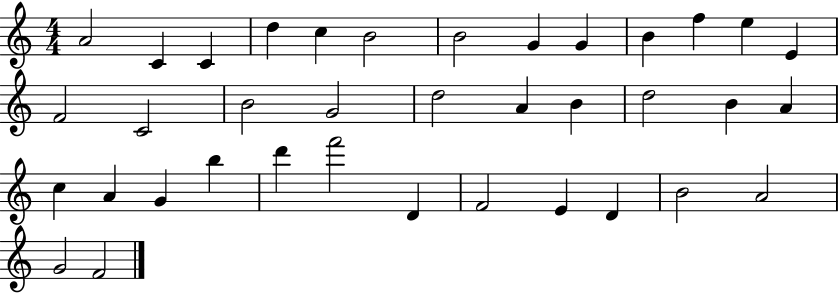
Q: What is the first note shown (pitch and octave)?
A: A4